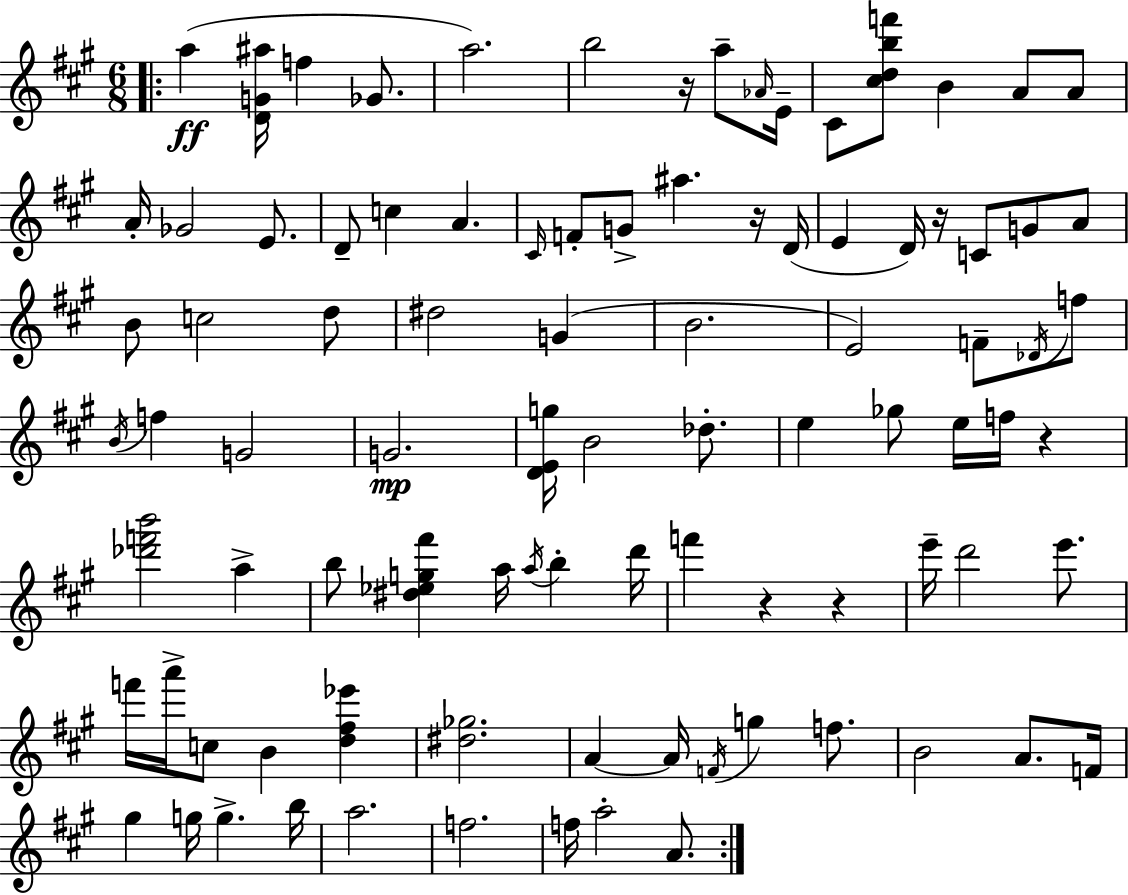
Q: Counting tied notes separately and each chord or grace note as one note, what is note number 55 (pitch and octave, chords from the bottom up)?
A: [D#5,Eb5,G5,F#6]